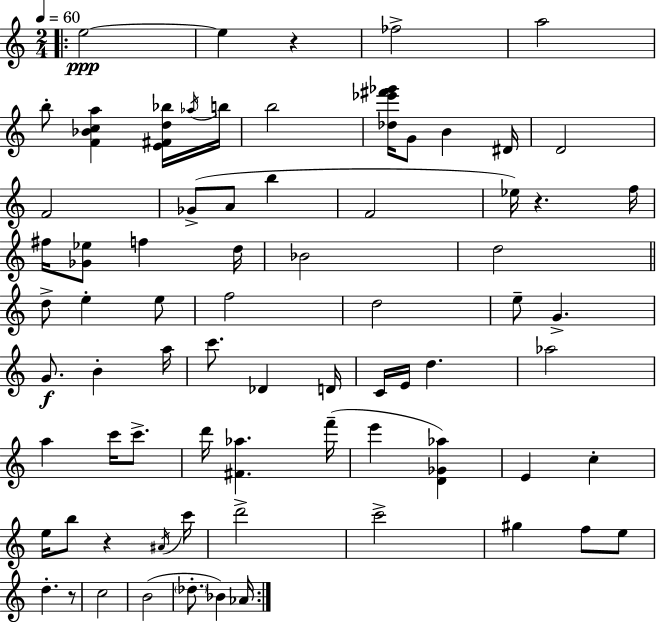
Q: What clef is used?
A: treble